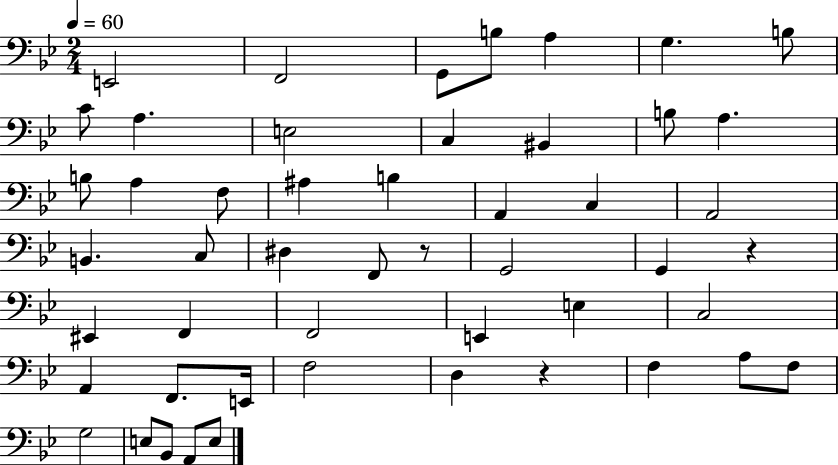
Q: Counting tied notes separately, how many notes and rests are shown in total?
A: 50